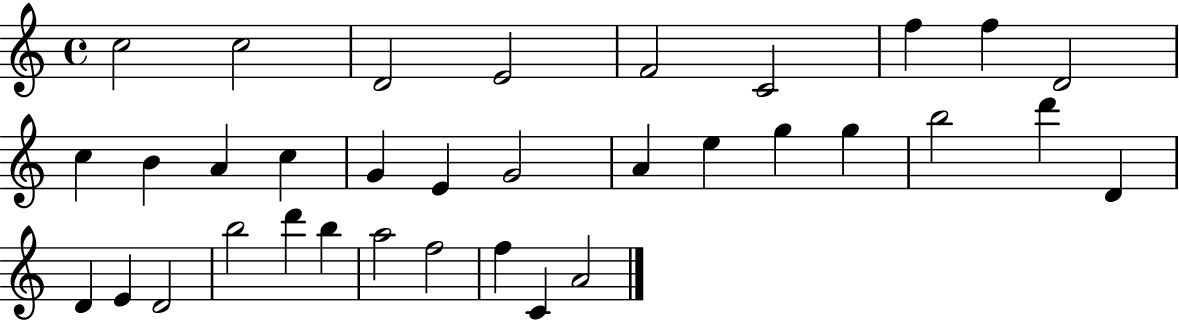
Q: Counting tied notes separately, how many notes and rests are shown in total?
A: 34